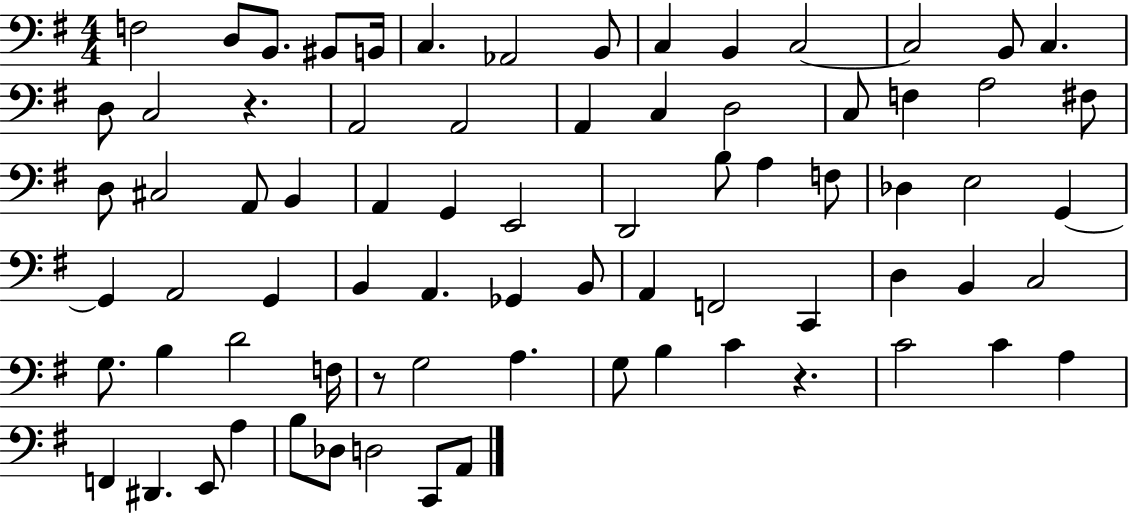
{
  \clef bass
  \numericTimeSignature
  \time 4/4
  \key g \major
  f2 d8 b,8. bis,8 b,16 | c4. aes,2 b,8 | c4 b,4 c2~ | c2 b,8 c4. | \break d8 c2 r4. | a,2 a,2 | a,4 c4 d2 | c8 f4 a2 fis8 | \break d8 cis2 a,8 b,4 | a,4 g,4 e,2 | d,2 b8 a4 f8 | des4 e2 g,4~ | \break g,4 a,2 g,4 | b,4 a,4. ges,4 b,8 | a,4 f,2 c,4 | d4 b,4 c2 | \break g8. b4 d'2 f16 | r8 g2 a4. | g8 b4 c'4 r4. | c'2 c'4 a4 | \break f,4 dis,4. e,8 a4 | b8 des8 d2 c,8 a,8 | \bar "|."
}